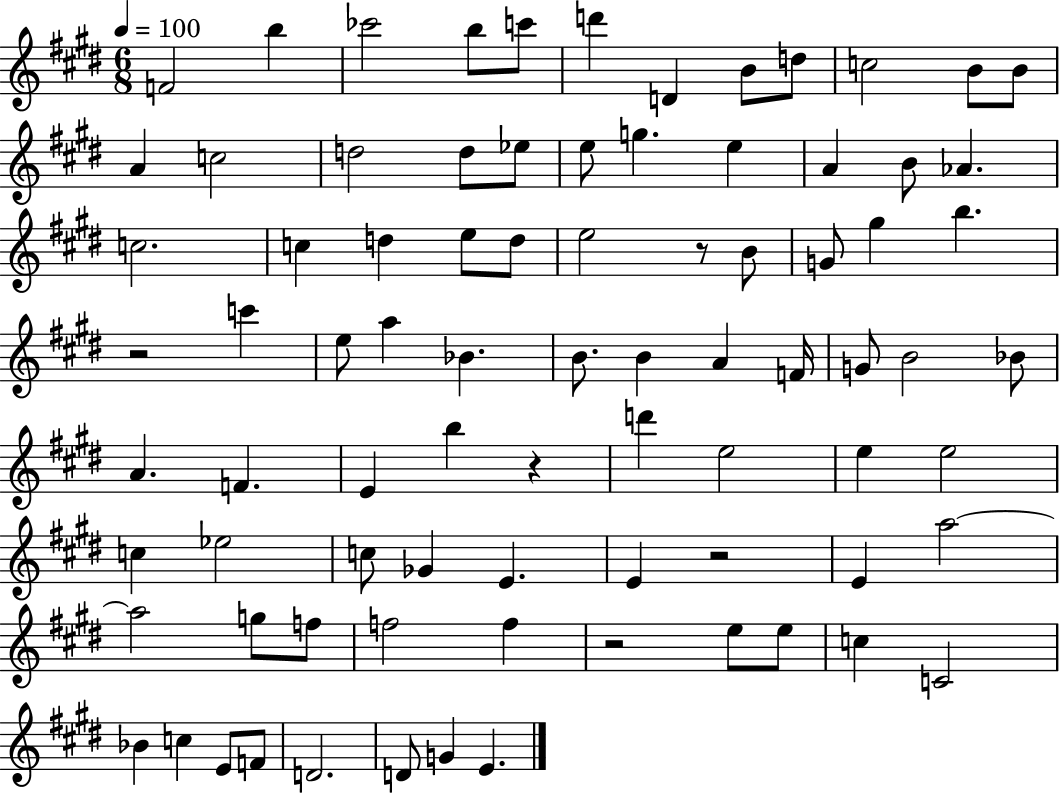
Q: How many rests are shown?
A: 5